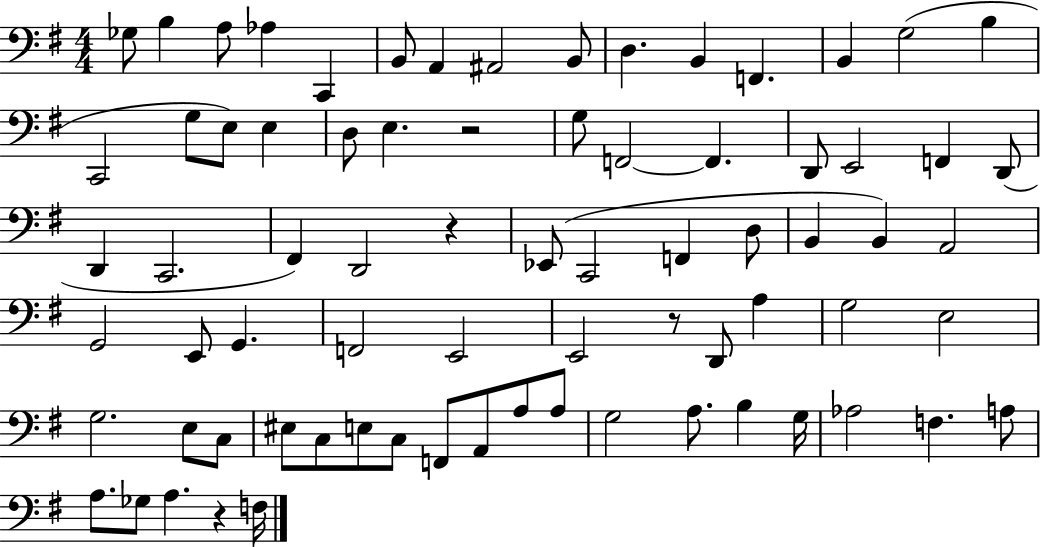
{
  \clef bass
  \numericTimeSignature
  \time 4/4
  \key g \major
  ges8 b4 a8 aes4 c,4 | b,8 a,4 ais,2 b,8 | d4. b,4 f,4. | b,4 g2( b4 | \break c,2 g8 e8) e4 | d8 e4. r2 | g8 f,2~ f,4. | d,8 e,2 f,4 d,8( | \break d,4 c,2. | fis,4) d,2 r4 | ees,8( c,2 f,4 d8 | b,4 b,4) a,2 | \break g,2 e,8 g,4. | f,2 e,2 | e,2 r8 d,8 a4 | g2 e2 | \break g2. e8 c8 | eis8 c8 e8 c8 f,8 a,8 a8 a8 | g2 a8. b4 g16 | aes2 f4. a8 | \break a8. ges8 a4. r4 f16 | \bar "|."
}